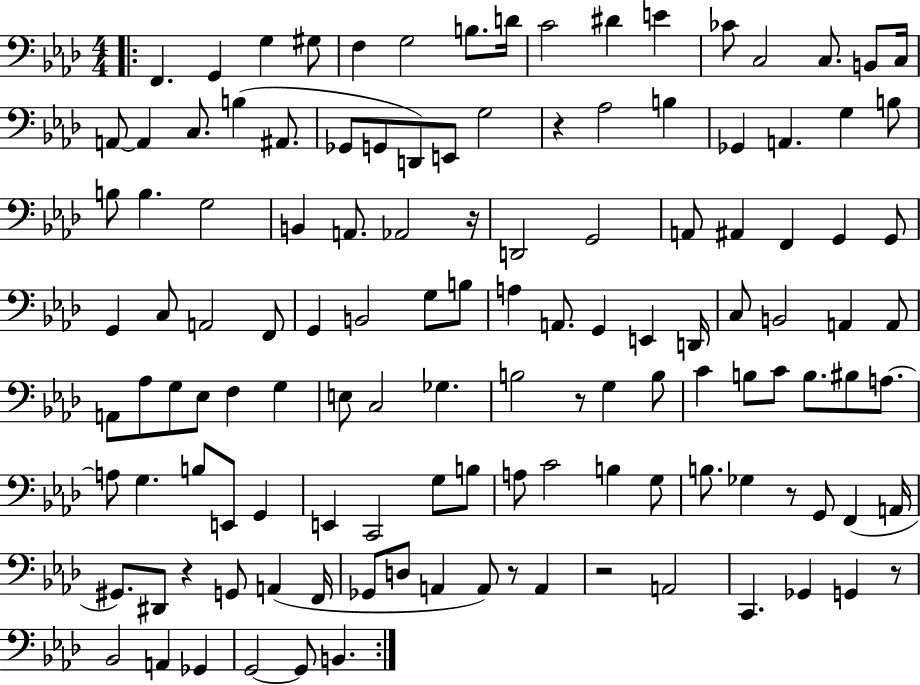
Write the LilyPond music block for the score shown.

{
  \clef bass
  \numericTimeSignature
  \time 4/4
  \key aes \major
  \repeat volta 2 { \bar ".|:" f,4. g,4 g4 gis8 | f4 g2 b8. d'16 | c'2 dis'4 e'4 | ces'8 c2 c8. b,8 c16 | \break a,8~ a,4 c8. b4( ais,8. | ges,8 g,8 d,8) e,8 g2 | r4 aes2 b4 | ges,4 a,4. g4 b8 | \break b8 b4. g2 | b,4 a,8. aes,2 r16 | d,2 g,2 | a,8 ais,4 f,4 g,4 g,8 | \break g,4 c8 a,2 f,8 | g,4 b,2 g8 b8 | a4 a,8. g,4 e,4 d,16 | c8 b,2 a,4 a,8 | \break a,8 aes8 g8 ees8 f4 g4 | e8 c2 ges4. | b2 r8 g4 b8 | c'4 b8 c'8 b8. bis8 a8.~ | \break a8 g4. b8 e,8 g,4 | e,4 c,2 g8 b8 | a8 c'2 b4 g8 | b8. ges4 r8 g,8 f,4( a,16 | \break gis,8.) dis,8 r4 g,8 a,4( f,16 | ges,8 d8 a,4 a,8) r8 a,4 | r2 a,2 | c,4. ges,4 g,4 r8 | \break bes,2 a,4 ges,4 | g,2~ g,8 b,4. | }
}